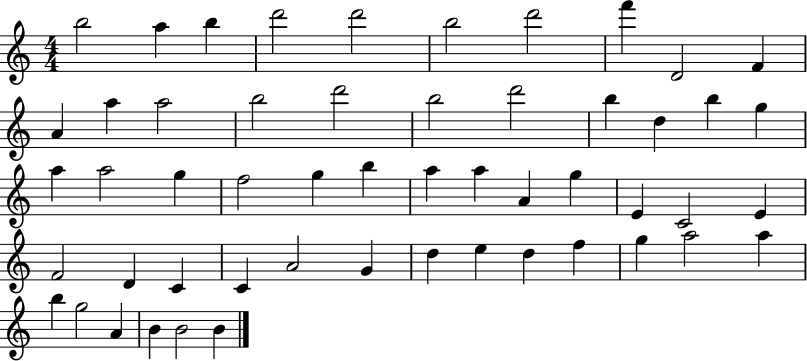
X:1
T:
M:4/4
L:1/8
K:C
b4 a2 b2 | d'4 d'4 | b4 d'4 | f'2 D4 F2 |
A2 a2 a4 | b4 d'4 | b4 d'4 | b2 d2 b2 g2 |
a2 a4 g2 | f4 g2 b2 | a2 a2 A2 g2 | E2 C4 E2 |
F4 D2 C2 | C2 A4 G2 | d2 e2 d2 f2 | g2 a4 a2 |
b2 g4 A2 | B2 B4 B2 |]